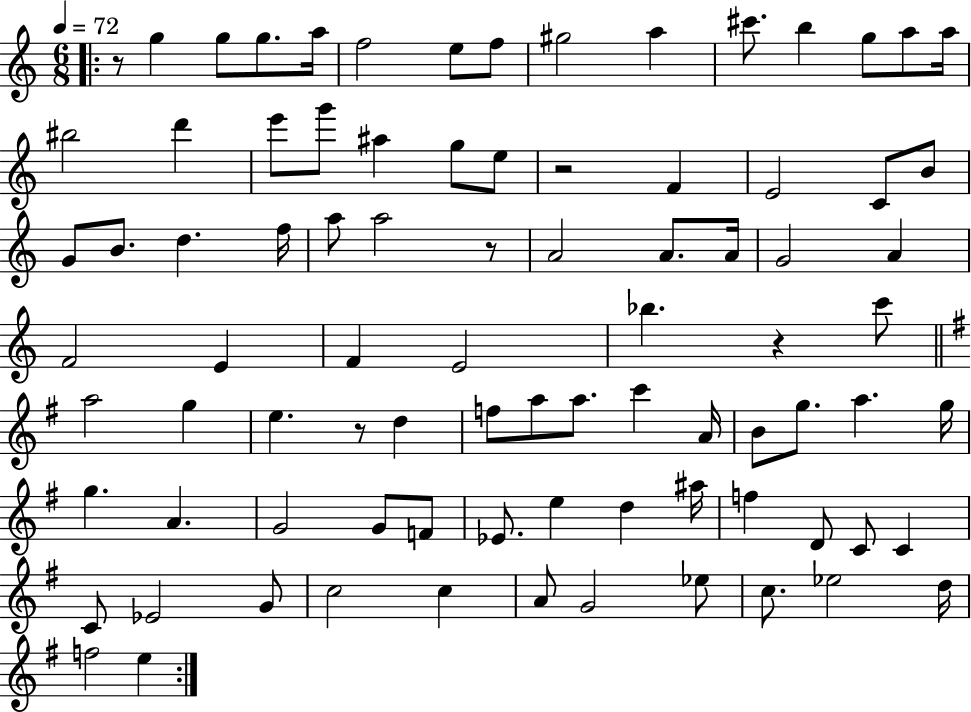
R/e G5/q G5/e G5/e. A5/s F5/h E5/e F5/e G#5/h A5/q C#6/e. B5/q G5/e A5/e A5/s B#5/h D6/q E6/e G6/e A#5/q G5/e E5/e R/h F4/q E4/h C4/e B4/e G4/e B4/e. D5/q. F5/s A5/e A5/h R/e A4/h A4/e. A4/s G4/h A4/q F4/h E4/q F4/q E4/h Bb5/q. R/q C6/e A5/h G5/q E5/q. R/e D5/q F5/e A5/e A5/e. C6/q A4/s B4/e G5/e. A5/q. G5/s G5/q. A4/q. G4/h G4/e F4/e Eb4/e. E5/q D5/q A#5/s F5/q D4/e C4/e C4/q C4/e Eb4/h G4/e C5/h C5/q A4/e G4/h Eb5/e C5/e. Eb5/h D5/s F5/h E5/q